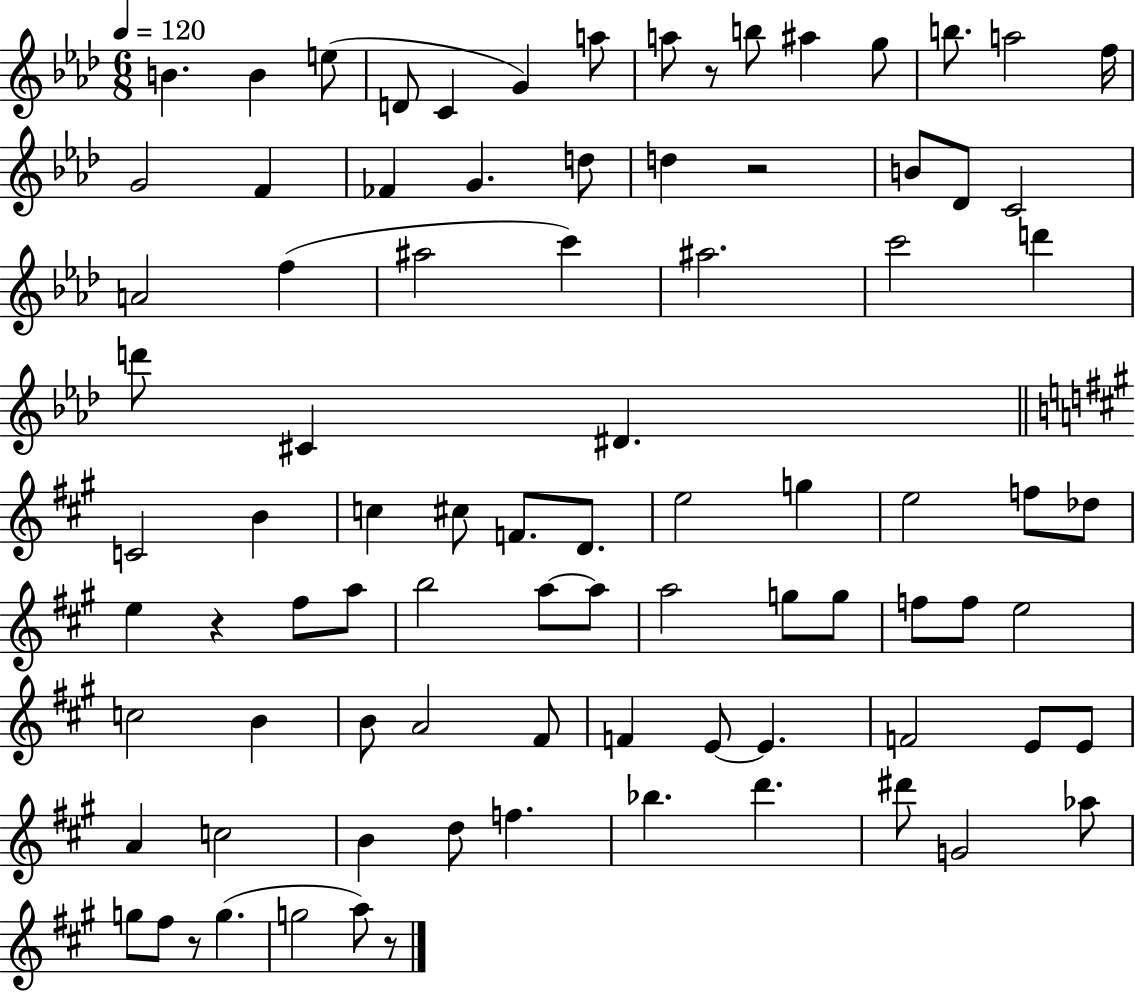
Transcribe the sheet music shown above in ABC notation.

X:1
T:
M:6/8
L:1/8
Q:1/4=120
K:Ab
=B3 =B2 (=e | =D C2 G2) =a | =a z =b ^a2 g | =b3/2 =a4 f/2 |
G4 F2 | _F2 G3 =d | =d2 z4 | =B D C4 |
=A4 (f2 | ^a4 c'2) | ^a6 | c'4 =d'2 |
=d' ^C2 ^D3 ||
K:A
=C4 B2 | =c2 ^c =F3/2 D3/2 | e4 =g2 | e4 =f _d |
e2 z2 f a | b4 a- a | a4 =g =g | =f =f e4 |
=c4 B2 | B A4 F | =F2 E- E3 | =F4 E E |
A2 =c4 | B2 d =f3 | _b3 d'3 | ^d' =G4 _a |
=g f z (=g3 | =g4 a) z |]